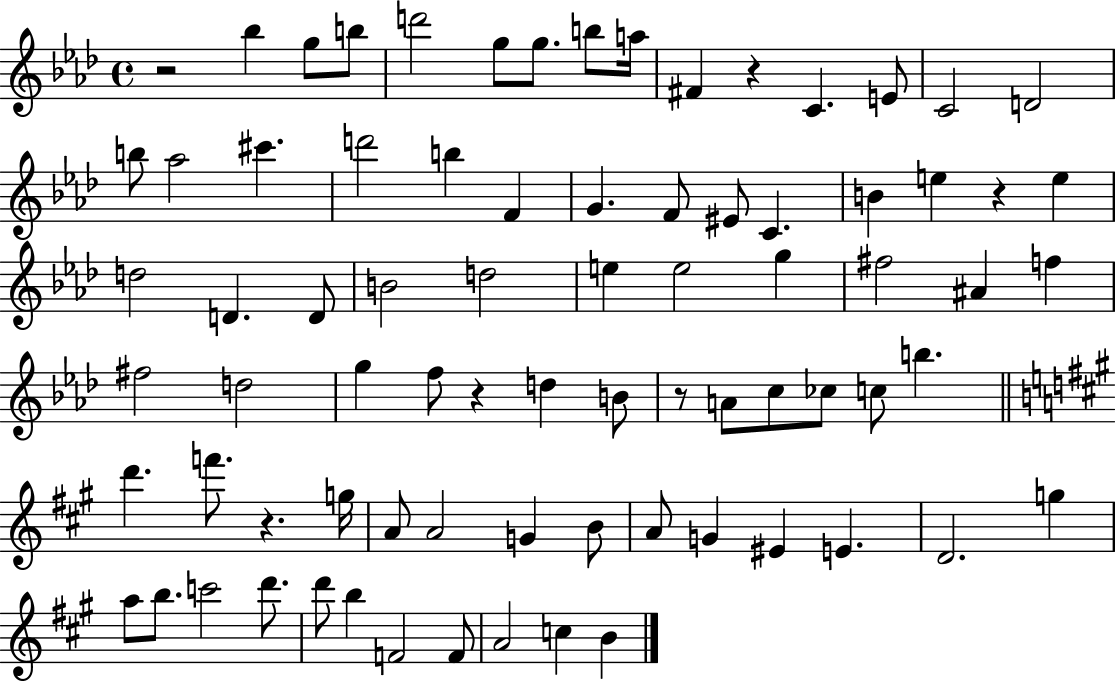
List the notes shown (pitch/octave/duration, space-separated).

R/h Bb5/q G5/e B5/e D6/h G5/e G5/e. B5/e A5/s F#4/q R/q C4/q. E4/e C4/h D4/h B5/e Ab5/h C#6/q. D6/h B5/q F4/q G4/q. F4/e E#4/e C4/q. B4/q E5/q R/q E5/q D5/h D4/q. D4/e B4/h D5/h E5/q E5/h G5/q F#5/h A#4/q F5/q F#5/h D5/h G5/q F5/e R/q D5/q B4/e R/e A4/e C5/e Cb5/e C5/e B5/q. D6/q. F6/e. R/q. G5/s A4/e A4/h G4/q B4/e A4/e G4/q E#4/q E4/q. D4/h. G5/q A5/e B5/e. C6/h D6/e. D6/e B5/q F4/h F4/e A4/h C5/q B4/q